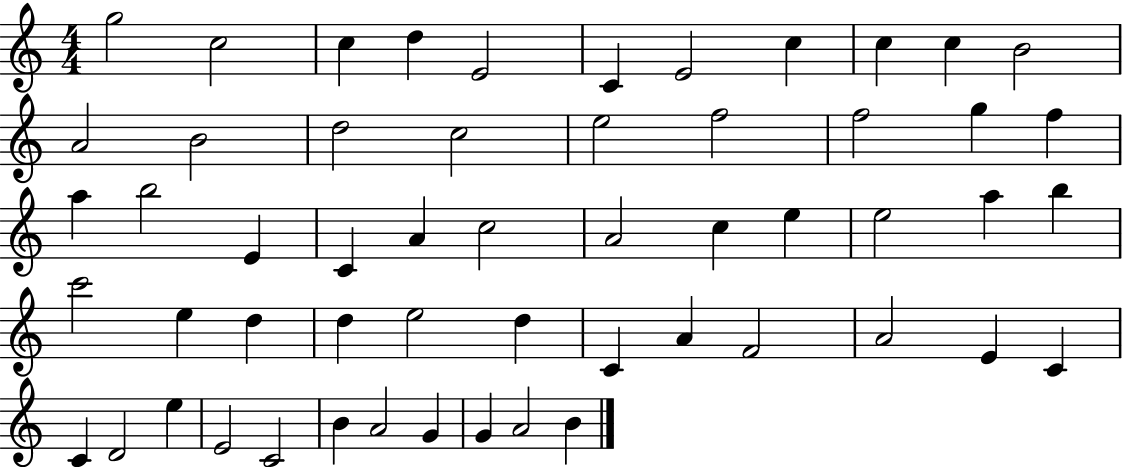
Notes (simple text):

G5/h C5/h C5/q D5/q E4/h C4/q E4/h C5/q C5/q C5/q B4/h A4/h B4/h D5/h C5/h E5/h F5/h F5/h G5/q F5/q A5/q B5/h E4/q C4/q A4/q C5/h A4/h C5/q E5/q E5/h A5/q B5/q C6/h E5/q D5/q D5/q E5/h D5/q C4/q A4/q F4/h A4/h E4/q C4/q C4/q D4/h E5/q E4/h C4/h B4/q A4/h G4/q G4/q A4/h B4/q